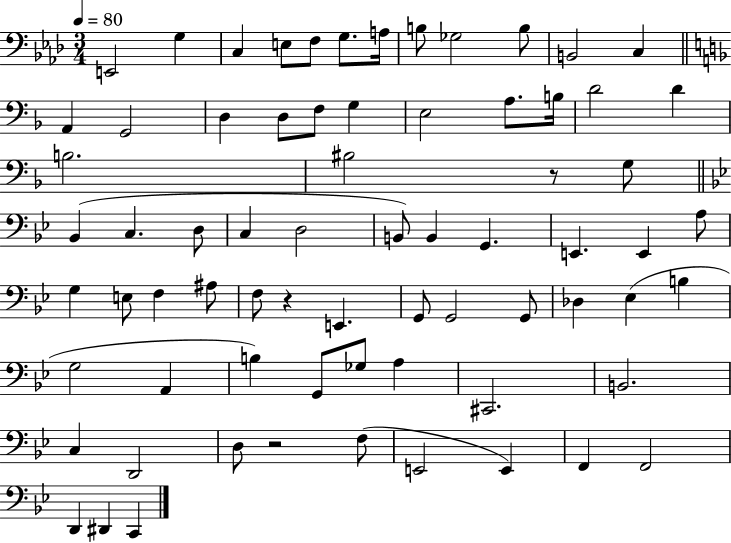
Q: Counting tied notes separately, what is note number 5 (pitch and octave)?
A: F3